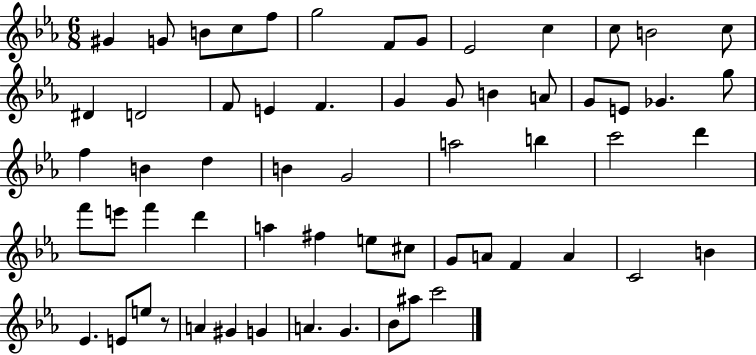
G#4/q G4/e B4/e C5/e F5/e G5/h F4/e G4/e Eb4/h C5/q C5/e B4/h C5/e D#4/q D4/h F4/e E4/q F4/q. G4/q G4/e B4/q A4/e G4/e E4/e Gb4/q. G5/e F5/q B4/q D5/q B4/q G4/h A5/h B5/q C6/h D6/q F6/e E6/e F6/q D6/q A5/q F#5/q E5/e C#5/e G4/e A4/e F4/q A4/q C4/h B4/q Eb4/q. E4/e E5/e R/e A4/q G#4/q G4/q A4/q. G4/q. Bb4/e A#5/e C6/h